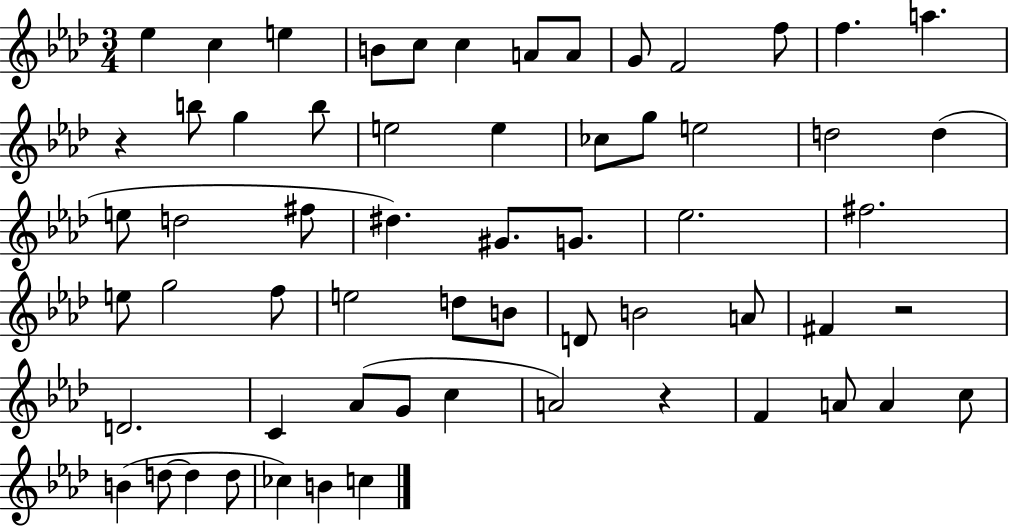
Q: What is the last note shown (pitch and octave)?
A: C5